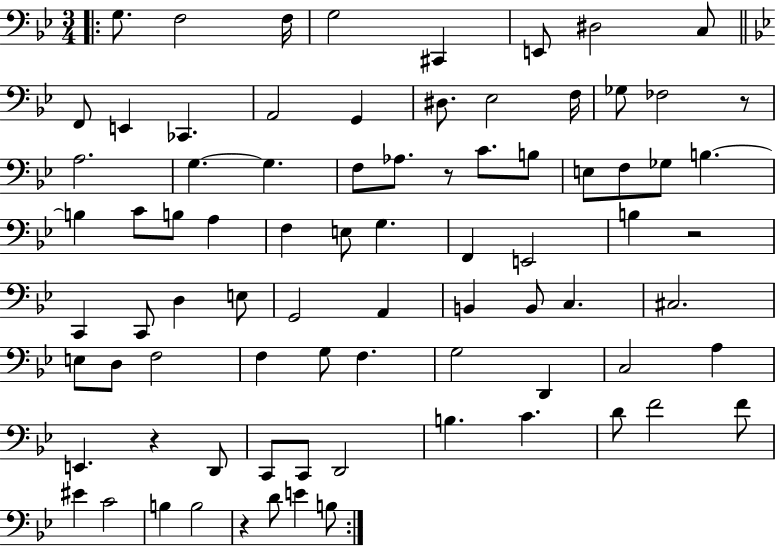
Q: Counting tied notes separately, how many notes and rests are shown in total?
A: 81